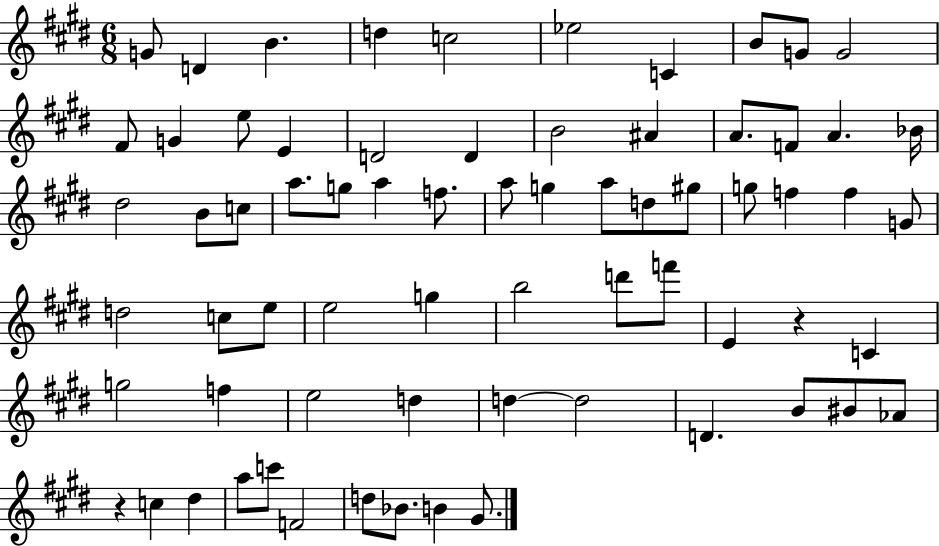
{
  \clef treble
  \numericTimeSignature
  \time 6/8
  \key e \major
  g'8 d'4 b'4. | d''4 c''2 | ees''2 c'4 | b'8 g'8 g'2 | \break fis'8 g'4 e''8 e'4 | d'2 d'4 | b'2 ais'4 | a'8. f'8 a'4. bes'16 | \break dis''2 b'8 c''8 | a''8. g''8 a''4 f''8. | a''8 g''4 a''8 d''8 gis''8 | g''8 f''4 f''4 g'8 | \break d''2 c''8 e''8 | e''2 g''4 | b''2 d'''8 f'''8 | e'4 r4 c'4 | \break g''2 f''4 | e''2 d''4 | d''4~ d''2 | d'4. b'8 bis'8 aes'8 | \break r4 c''4 dis''4 | a''8 c'''8 f'2 | d''8 bes'8. b'4 gis'8. | \bar "|."
}